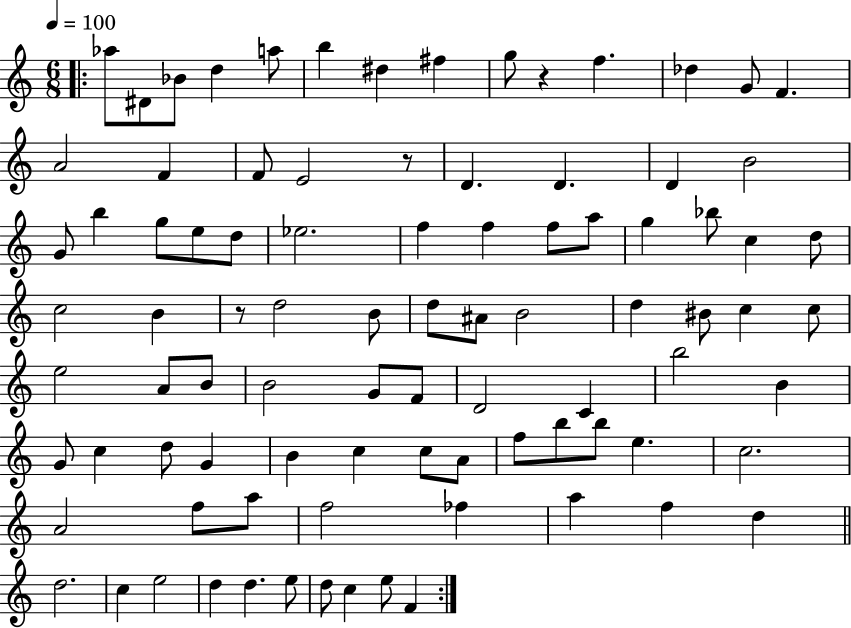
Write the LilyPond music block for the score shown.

{
  \clef treble
  \numericTimeSignature
  \time 6/8
  \key c \major
  \tempo 4 = 100
  \repeat volta 2 { \bar ".|:" aes''8 dis'8 bes'8 d''4 a''8 | b''4 dis''4 fis''4 | g''8 r4 f''4. | des''4 g'8 f'4. | \break a'2 f'4 | f'8 e'2 r8 | d'4. d'4. | d'4 b'2 | \break g'8 b''4 g''8 e''8 d''8 | ees''2. | f''4 f''4 f''8 a''8 | g''4 bes''8 c''4 d''8 | \break c''2 b'4 | r8 d''2 b'8 | d''8 ais'8 b'2 | d''4 bis'8 c''4 c''8 | \break e''2 a'8 b'8 | b'2 g'8 f'8 | d'2 c'4 | b''2 b'4 | \break g'8 c''4 d''8 g'4 | b'4 c''4 c''8 a'8 | f''8 b''8 b''8 e''4. | c''2. | \break a'2 f''8 a''8 | f''2 fes''4 | a''4 f''4 d''4 | \bar "||" \break \key c \major d''2. | c''4 e''2 | d''4 d''4. e''8 | d''8 c''4 e''8 f'4 | \break }
}